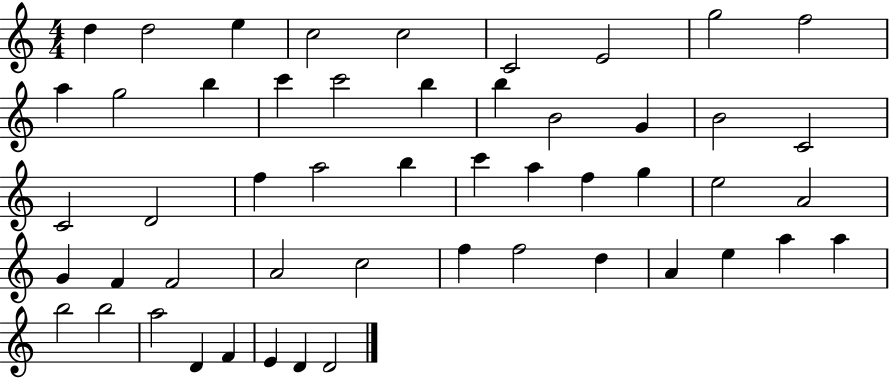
X:1
T:
M:4/4
L:1/8
K:C
d2 d4 e2 | c4 c4 | C4 E4 | g4 f4 |
a2 g4 b2 | c'2 c'4 b2 | b2 B4 G2 | B4 C4 |
C4 D4 | f2 a4 b2 | c'2 a2 f2 g2 | e4 A4 |
G2 F2 F4 | A4 c4 | f2 f4 d2 | A2 e2 a2 a2 |
b4 b4 | a4 D2 F2 | E2 D2 D4 |]